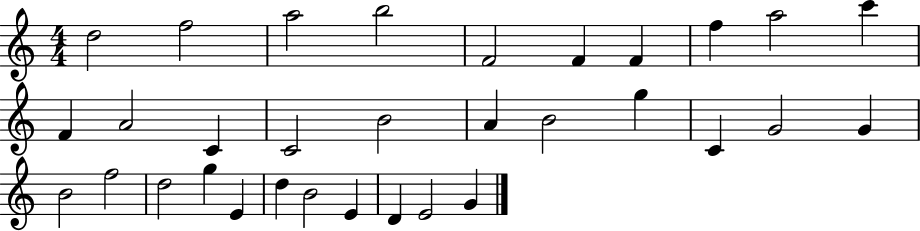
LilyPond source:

{
  \clef treble
  \numericTimeSignature
  \time 4/4
  \key c \major
  d''2 f''2 | a''2 b''2 | f'2 f'4 f'4 | f''4 a''2 c'''4 | \break f'4 a'2 c'4 | c'2 b'2 | a'4 b'2 g''4 | c'4 g'2 g'4 | \break b'2 f''2 | d''2 g''4 e'4 | d''4 b'2 e'4 | d'4 e'2 g'4 | \break \bar "|."
}